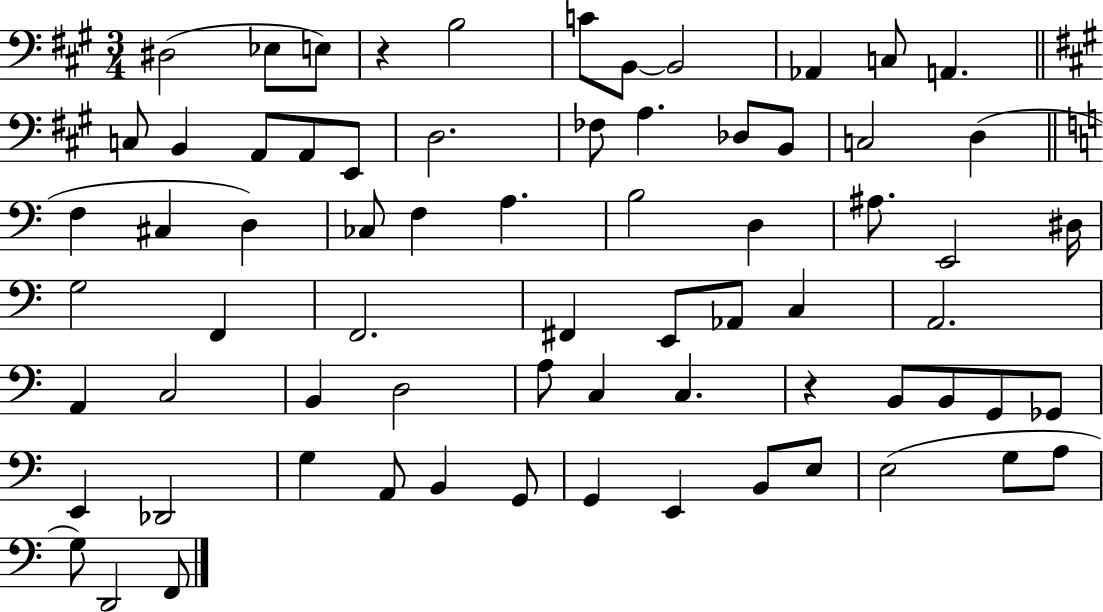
{
  \clef bass
  \numericTimeSignature
  \time 3/4
  \key a \major
  dis2( ees8 e8) | r4 b2 | c'8 b,8~ b,2 | aes,4 c8 a,4. | \break \bar "||" \break \key a \major c8 b,4 a,8 a,8 e,8 | d2. | fes8 a4. des8 b,8 | c2 d4( | \break \bar "||" \break \key a \minor f4 cis4 d4) | ces8 f4 a4. | b2 d4 | ais8. e,2 dis16 | \break g2 f,4 | f,2. | fis,4 e,8 aes,8 c4 | a,2. | \break a,4 c2 | b,4 d2 | a8 c4 c4. | r4 b,8 b,8 g,8 ges,8 | \break e,4 des,2 | g4 a,8 b,4 g,8 | g,4 e,4 b,8 e8 | e2( g8 a8 | \break g8) d,2 f,8 | \bar "|."
}